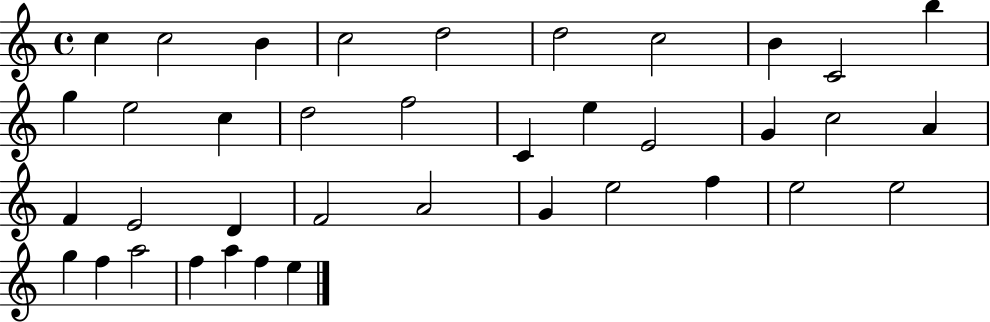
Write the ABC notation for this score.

X:1
T:
M:C
L:1/8
K:C
c2 c4 B2 | c4 d4 | d4 c4 | B2 C4 b2 |
g2 e4 c2 | d4 f4 | C2 e2 E4 | G2 c4 A2 |
F2 E4 D2 | F4 A4 | G2 e4 f2 | e4 e4 |
g2 f2 a4 | f2 a2 f2 e2 |]